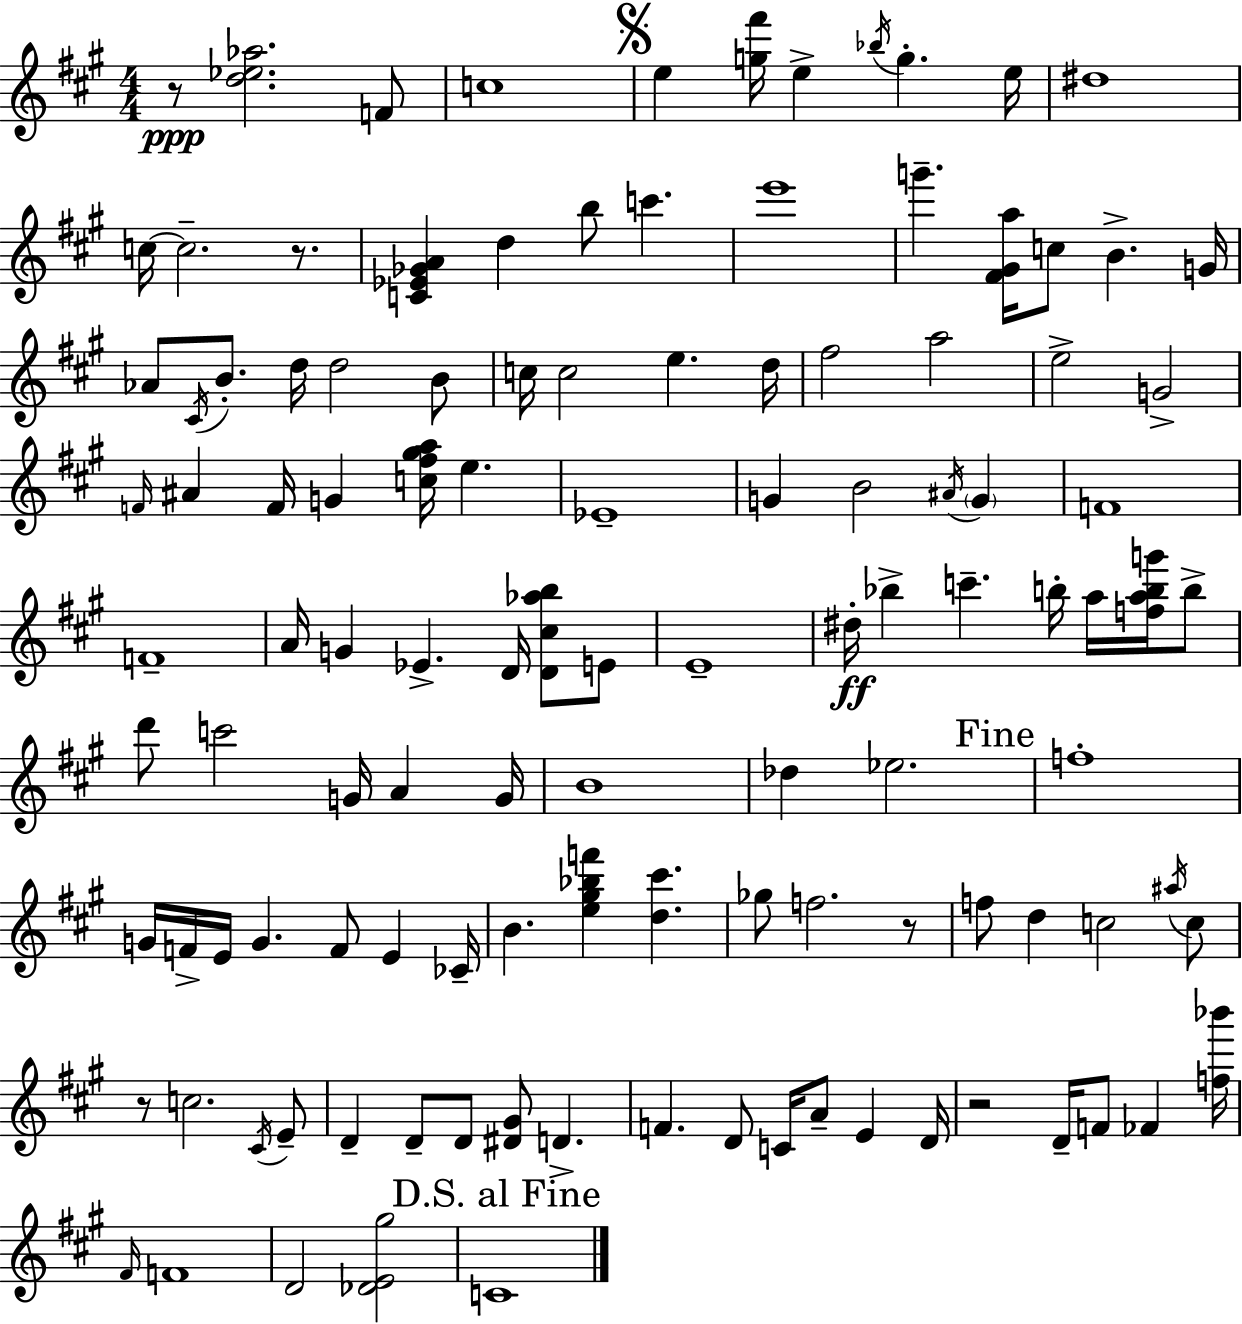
{
  \clef treble
  \numericTimeSignature
  \time 4/4
  \key a \major
  r8\ppp <d'' ees'' aes''>2. f'8 | c''1 | \mark \markup { \musicglyph "scripts.segno" } e''4 <g'' fis'''>16 e''4-> \acciaccatura { bes''16 } g''4.-. e''16 | dis''1 | \break c''16~ c''2.-- r8. | <c' ees' ges' a'>4 d''4 b''8 c'''4. | e'''1 | g'''4.-- <fis' gis' a''>16 c''8 b'4.-> g'16 | \break aes'8 \acciaccatura { cis'16 } b'8.-. d''16 d''2 b'8 | c''16 c''2 e''4. d''16 | fis''2 a''2 | e''2-> g'2-> | \break \grace { f'16 } ais'4 f'16 g'4 <c'' fis'' gis'' a''>16 e''4. | ees'1-- | g'4 b'2 \acciaccatura { ais'16 } \parenthesize g'4 | f'1 | \break f'1-- | a'16 g'4 ees'4.-> d'16 <d' cis'' aes'' b''>8 e'8 | e'1-- | dis''16-.\ff bes''4-> c'''4.-- b''16-. a''16 <f'' a'' b'' g'''>16 b''8-> | \break d'''8 c'''2 g'16 a'4 g'16 | b'1 | des''4 ees''2. | \once \override Score.RehearsalMark.break-visibility = #begin-of-line-invisible \once \override Score.RehearsalMark.self-alignment-X = #RIGHT \mark "Fine" f''1-. | \break g'16 f'16-> e'16 g'4. f'8 e'4 ces'16-- | b'4. <e'' gis'' bes'' f'''>4 <d'' cis'''>4. | ges''8 f''2. r8 | f''8 d''4 c''2 \acciaccatura { ais''16 } c''8 | \break r8 c''2. \acciaccatura { cis'16 } e'8-- | d'4-- d'8-- d'8 <dis' gis'>8 d'4.-> | f'4. d'8 c'16 a'8-- e'4 d'16 | r2 d'16-- f'8 fes'4 <f'' bes'''>16 | \break \grace { fis'16 } f'1 | d'2 <des' e' gis''>2 | c'1 | \once \override Score.RehearsalMark.break-visibility = #begin-of-line-invisible \once \override Score.RehearsalMark.self-alignment-X = #RIGHT \mark "D.S. al Fine" \bar "|."
}